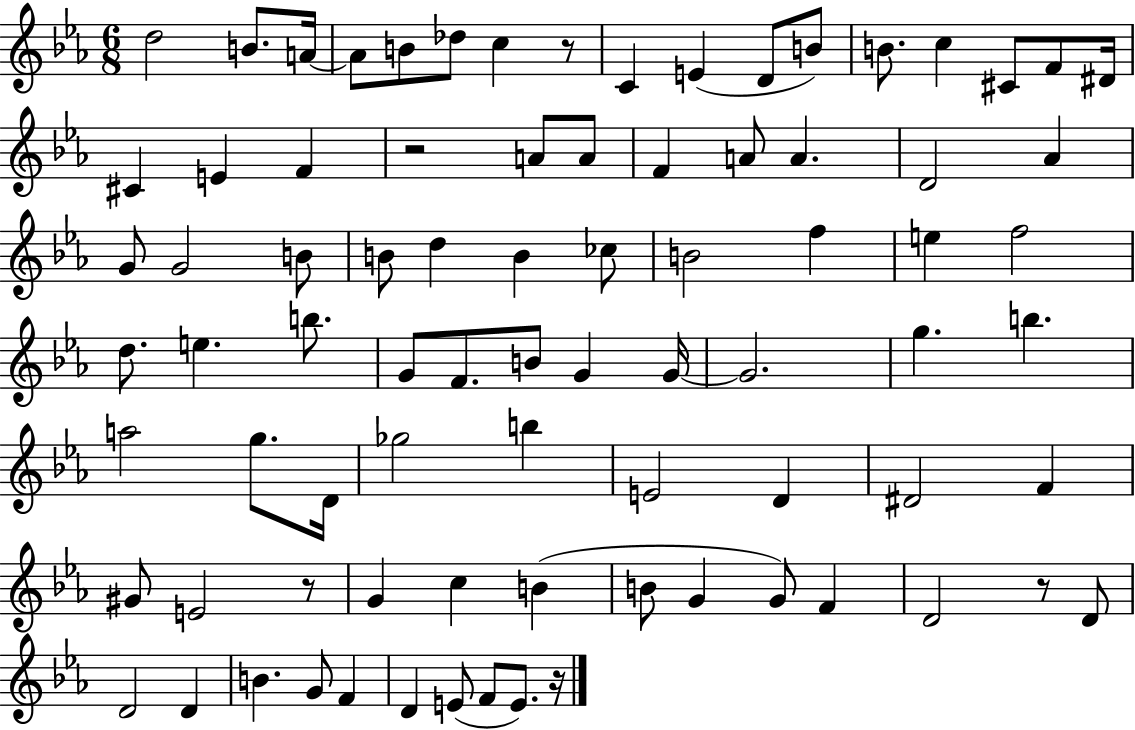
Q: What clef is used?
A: treble